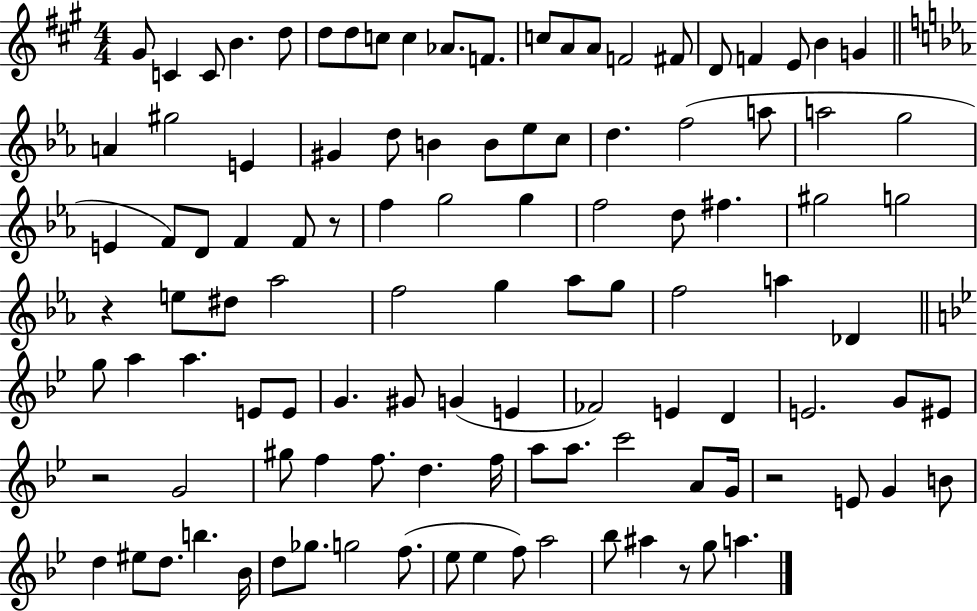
X:1
T:
M:4/4
L:1/8
K:A
G =C2 =C B3 d | d d =c =c2 _A3/2 =F3/2 | =c A A =F4 ^F | D =F2 E B2 =G2 ||
K:Eb
=A2 ^g4 =E2 | ^G2 d =B2 =B e c | d3 (f4 =a | =a4 g4 |
=E2 F) D F2 F z | f2 g4 g2 | f4 d ^f3 | ^g4 =g4 |
z2 =e ^d a4 | f4 g2 a g | f4 =a2 _D2 ||
K:Bb
g a2 a3 =E =E | G3 ^G (=G2 =E2 | _F4) =E2 D2 | =E6 G ^E |
z4 G4 | ^g f2 f3/2 d3 f/2 | a a3/2 c'4 A G/2 | z4 =E G2 =B |
d2 ^e d3/2 =b3 _B/2 | d _g3/2 =g4 (f3/2 | e e2 f) a4 | b ^a2 z g =a3 |]